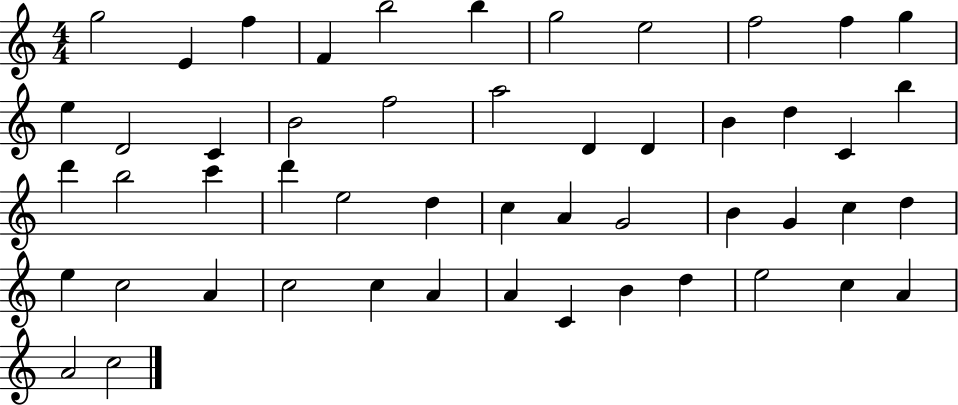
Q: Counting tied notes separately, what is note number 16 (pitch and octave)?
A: F5